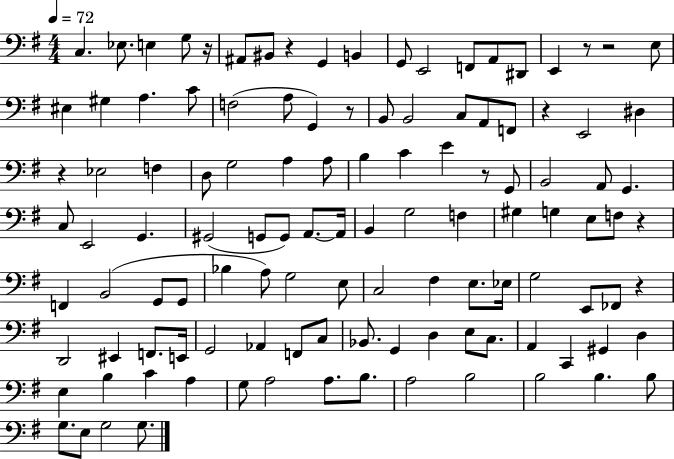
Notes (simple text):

C3/q. Eb3/e. E3/q G3/e R/s A#2/e B#2/e R/q G2/q B2/q G2/e E2/h F2/e A2/e D#2/e E2/q R/e R/h E3/e E#3/q G#3/q A3/q. C4/e F3/h A3/e G2/q R/e B2/e B2/h C3/e A2/e F2/e R/q E2/h D#3/q R/q Eb3/h F3/q D3/e G3/h A3/q A3/e B3/q C4/q E4/q R/e G2/e B2/h A2/e G2/q. C3/e E2/h G2/q. G#2/h G2/e G2/e A2/e. A2/s B2/q G3/h F3/q G#3/q G3/q E3/e F3/e R/q F2/q B2/h G2/e G2/e Bb3/q A3/e G3/h E3/e C3/h F#3/q E3/e. Eb3/s G3/h E2/e Fb2/e R/q D2/h E#2/q F2/e. E2/s G2/h Ab2/q F2/e C3/e Bb2/e. G2/q D3/q E3/e C3/e. A2/q C2/q G#2/q D3/q E3/q B3/q C4/q A3/q G3/e A3/h A3/e. B3/e. A3/h B3/h B3/h B3/q. B3/e G3/e. E3/e G3/h G3/e.